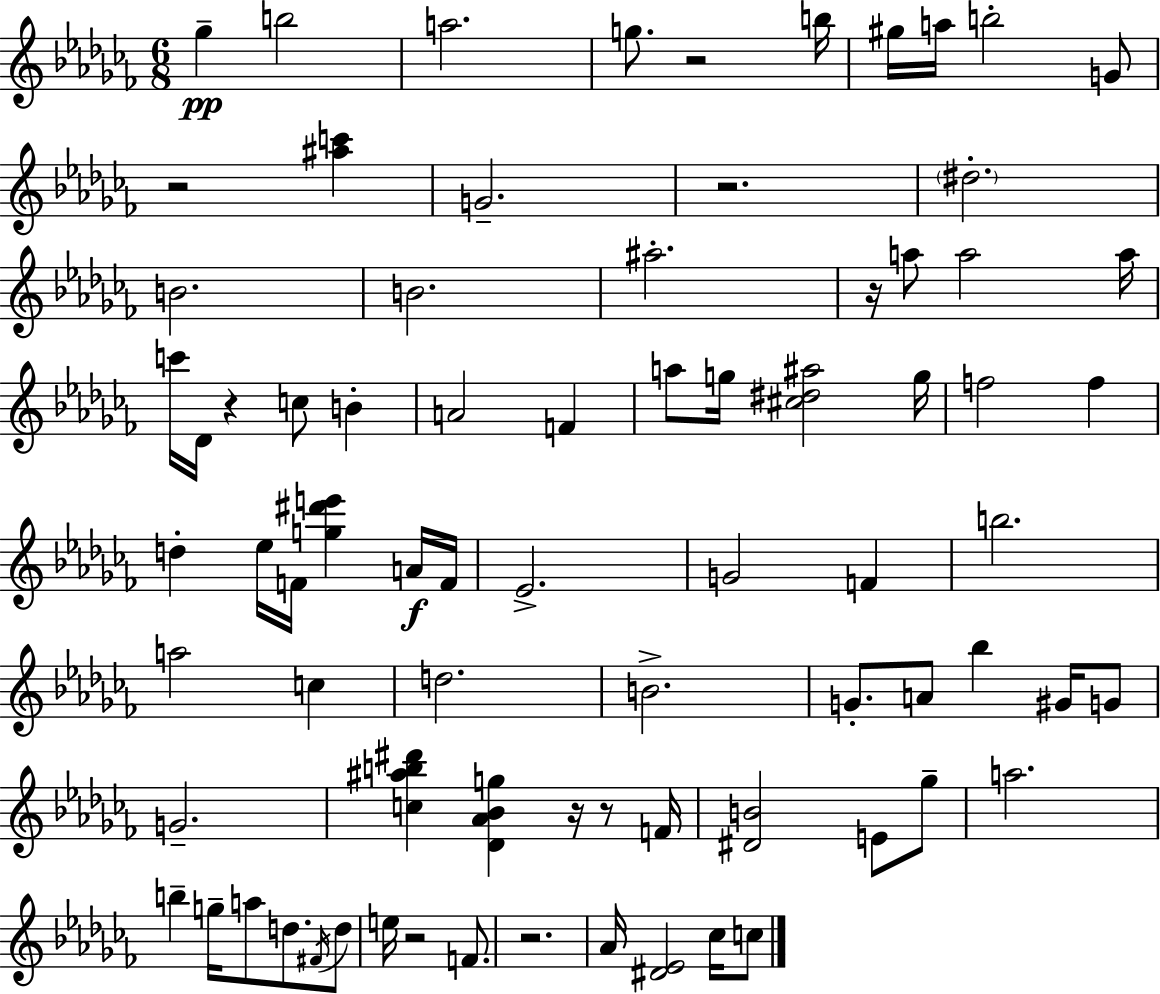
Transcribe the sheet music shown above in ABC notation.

X:1
T:
M:6/8
L:1/8
K:Abm
!pp!!tenuto!g2 =b4 | =a6 | =g3/2 z4 =b/2 | ^g/2 =a/2 .=b4 =G |
z4 [^a=c']2 | !tenuto!=G6 | z6 | .^d6 |
=B6 | =B6 | .^a6 | z/2 =a =a4 =a/2 |
=c'/2 D/2 z2 =c .=B2 | =A4 =F2 | =a =g/2 [^c^d^a]4 =g/2 | =f4 =f2 |
.=d2 e/2 =F/2 [=g^d'=e']2 !f!=A/2 =F/2 | !accent!E6 | =G4 =F2 | =b6 |
=a4 =c2 | =d6 | !accent!=B6 | .=G3/2 =A b2 ^G/2 =G |
!tenuto!=G6 | [=c^a=b^d']2 [_D_A_B=g]2 z/2 z =F/2 | [^D=B]4 =E !tenuto!g | =a6 |
!tenuto!=b2 !tenuto!=g/2 =a =d3/2 {/^F/2} =d | =e/2 z4 =F3/2 | z6 | A/2 [^DE]4 c/2 =c |]